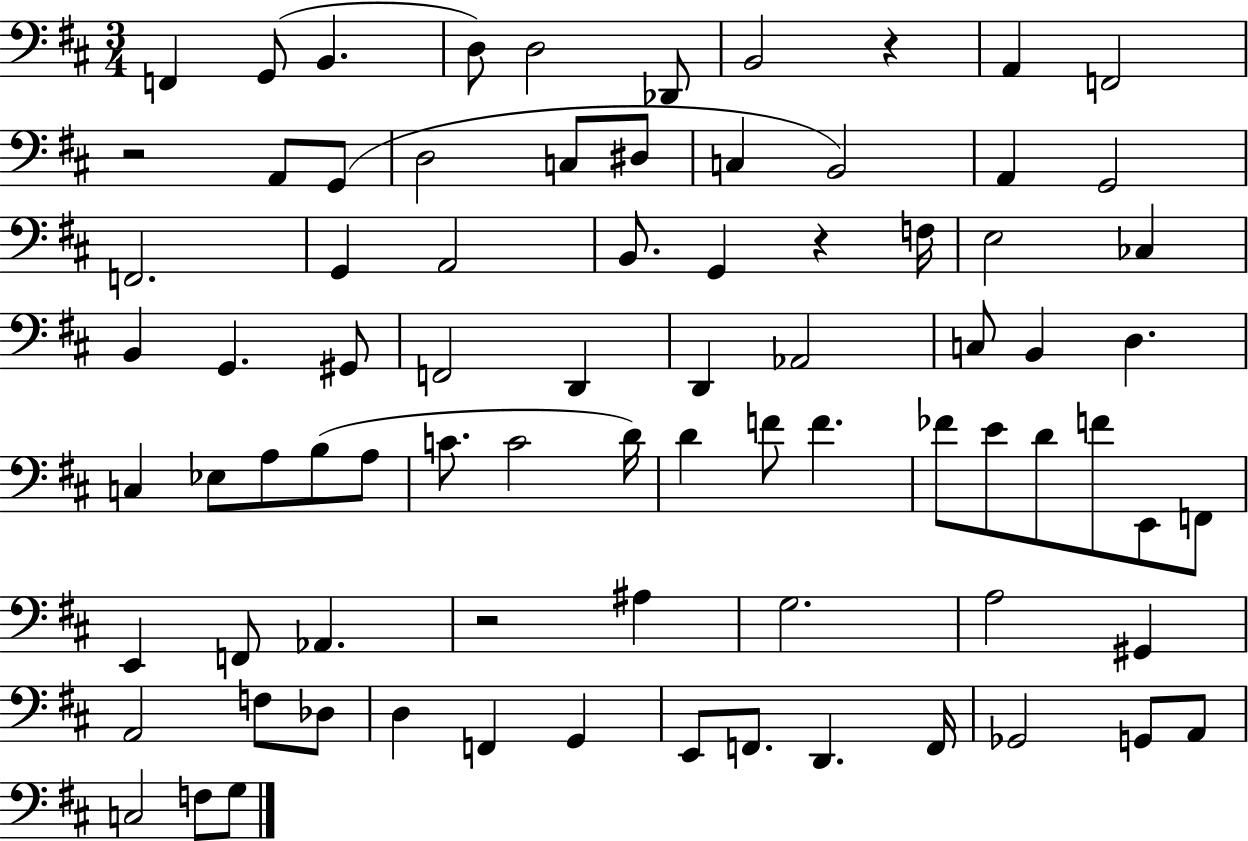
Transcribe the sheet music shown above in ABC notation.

X:1
T:
M:3/4
L:1/8
K:D clef=bass
=F,,2 (G,, B,,3 | D,) D,4 _D,, | B,,4 z2 | A,,2 =F,,4 |
z4 A,, (G,, | D,4 =C, ^D, | =C,2 B,,4) | A,,2 G,,4 |
=F,,6 | G,,2 A,,4 | B,,3/2 G,,2 z2 =F,/2 | E,4 _C,2 |
B,,2 G,,3 ^G,, | =F,,4 D,,2 | D,,2 _A,,4 | =C, B,,2 D,3 |
=C,2 _E, A, (B, A, | =C3/2 =C4 D/2) | D2 =F =F3 | _F E D =F E,, =F,, |
E,,2 =F,, _A,,3 | z4 ^A,2 | G,6 | A,4 ^G,,2 |
A,,4 =F, _D, | D,2 =F,,2 G,,2 | E,, =F,,3/2 D,,3 =F,,/2 | _G,,4 =G,, A,, |
=C,4 =F, G, |]